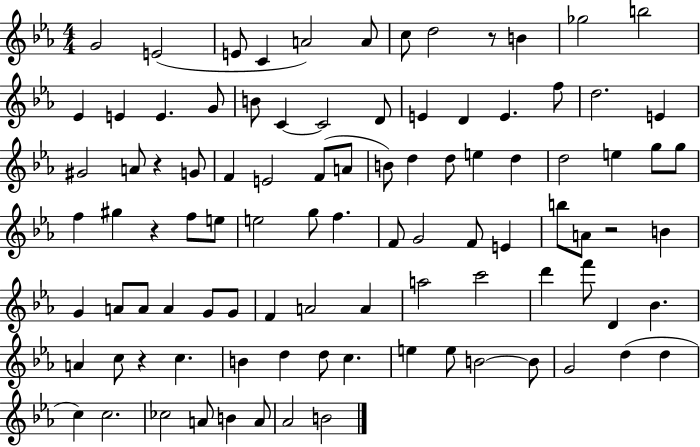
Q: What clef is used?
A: treble